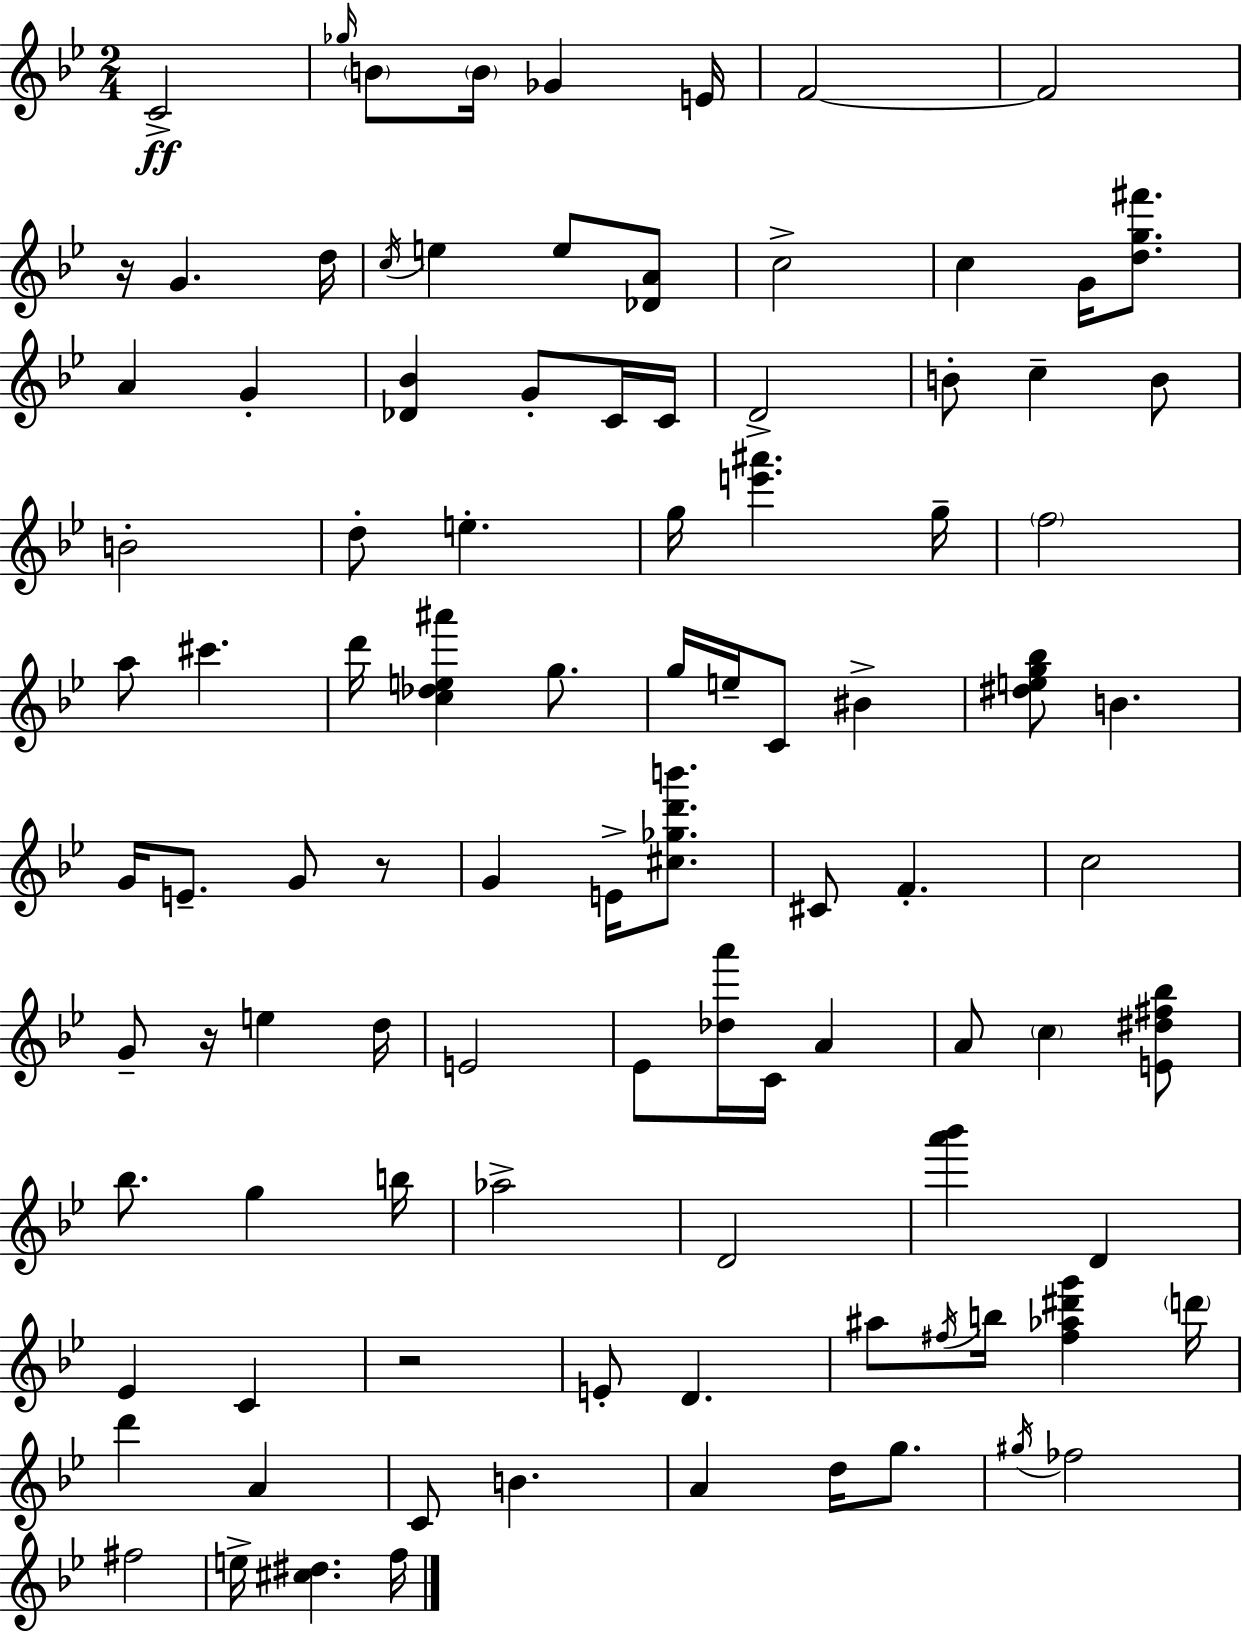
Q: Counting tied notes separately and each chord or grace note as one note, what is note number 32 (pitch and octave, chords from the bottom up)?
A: G5